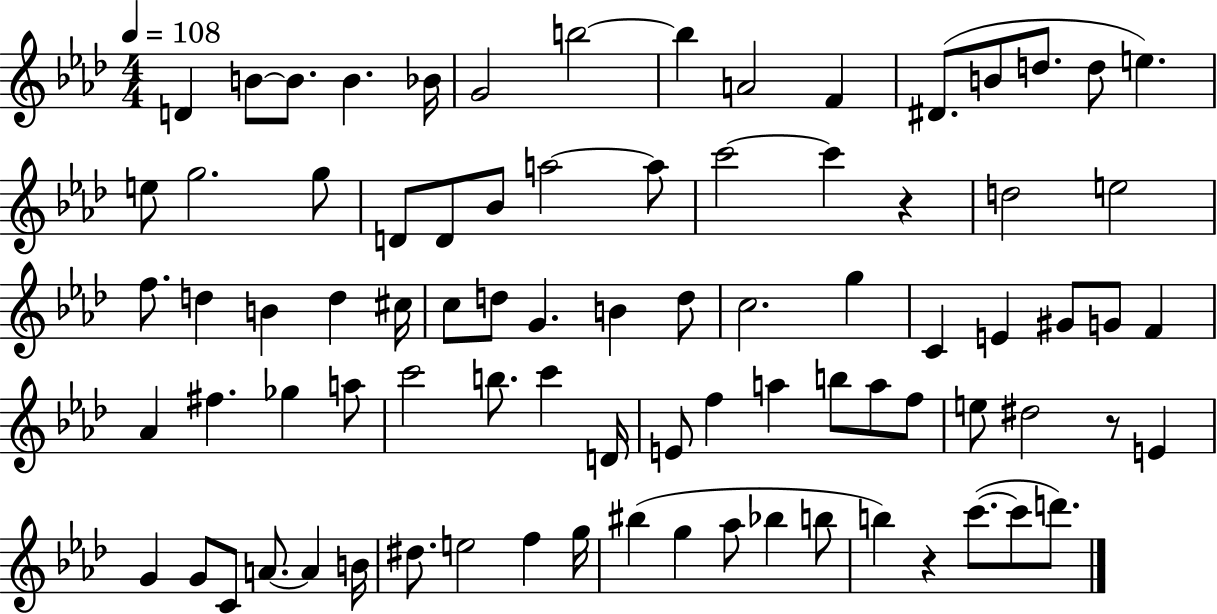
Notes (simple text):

D4/q B4/e B4/e. B4/q. Bb4/s G4/h B5/h B5/q A4/h F4/q D#4/e. B4/e D5/e. D5/e E5/q. E5/e G5/h. G5/e D4/e D4/e Bb4/e A5/h A5/e C6/h C6/q R/q D5/h E5/h F5/e. D5/q B4/q D5/q C#5/s C5/e D5/e G4/q. B4/q D5/e C5/h. G5/q C4/q E4/q G#4/e G4/e F4/q Ab4/q F#5/q. Gb5/q A5/e C6/h B5/e. C6/q D4/s E4/e F5/q A5/q B5/e A5/e F5/e E5/e D#5/h R/e E4/q G4/q G4/e C4/e A4/e. A4/q B4/s D#5/e. E5/h F5/q G5/s B#5/q G5/q Ab5/e Bb5/q B5/e B5/q R/q C6/e. C6/e D6/e.